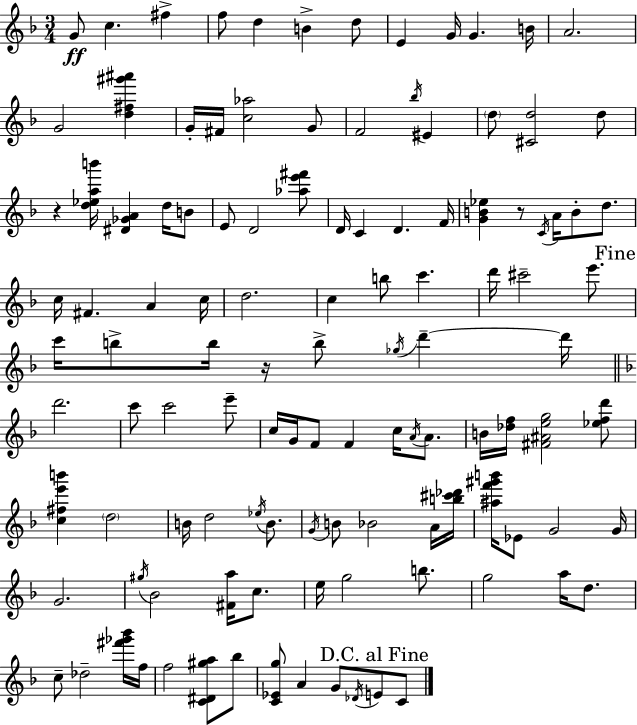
X:1
T:
M:3/4
L:1/8
K:Dm
!ff!G c3 !accent!^f2 | f d2 !accent!=B2 d | E2 G/2 G3 =B/2 | A6 |
G4 [d^f^g'^a']2 | .G/2 ^F/2 [c_a]4 G | F4 {/b/2} ^E2 | d [^Cd]4 d |
z2 [d_ea=b']/2 [^D_GA]2 =d/2 =B | E D4 [_ae'^f'] | D/2 C2 D3 F/2 | [G=B_e]2 z {/C/2} A/2 .=B d3/2 |
c/2 ^F3 A2 c/2 | d6 | c2 =b c'3 | d'/2 !tenuto!^c'4 e'3/2 "^Fine"|
c'/2 !accent!=b =b/2 z/2 !accent!=b {/_g/2} !tenuto!d'2- d'/2 ||
K:F
d'6 | c' c'4 !tenuto!e' | c/2 G/2 F F2 c/2 {/A/2} A3/2 | =B/2 [_df]/2 [^F^Aeg]4 [_e=f=d'] |
[c^fe'=b']2 d4 | =B/2 d4 {/_e/2} =B3/2 | {/G/2} =B _B4 A/2 [=b^c'_d']/2 | [^af'^g'=b']/2 _E =G4 =G/2 |
G6 | {/^g/2} B4 [^Fa]/2 c3/2 | e/2 g4 =b3/2 | g4 a/2 d3/2 |
!tenuto!c !tenuto!_d4 [^f'_g'b']/2 =f/2 | f4 [C^D^ga] b | [C_Eg] A2 G {/_D/2} =E C "^D.C. al Fine"|]